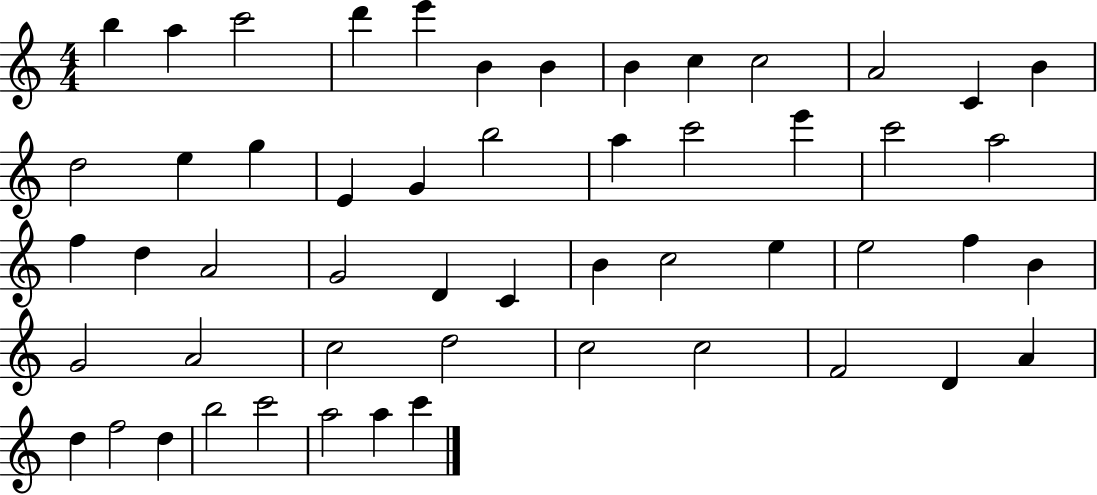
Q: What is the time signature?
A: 4/4